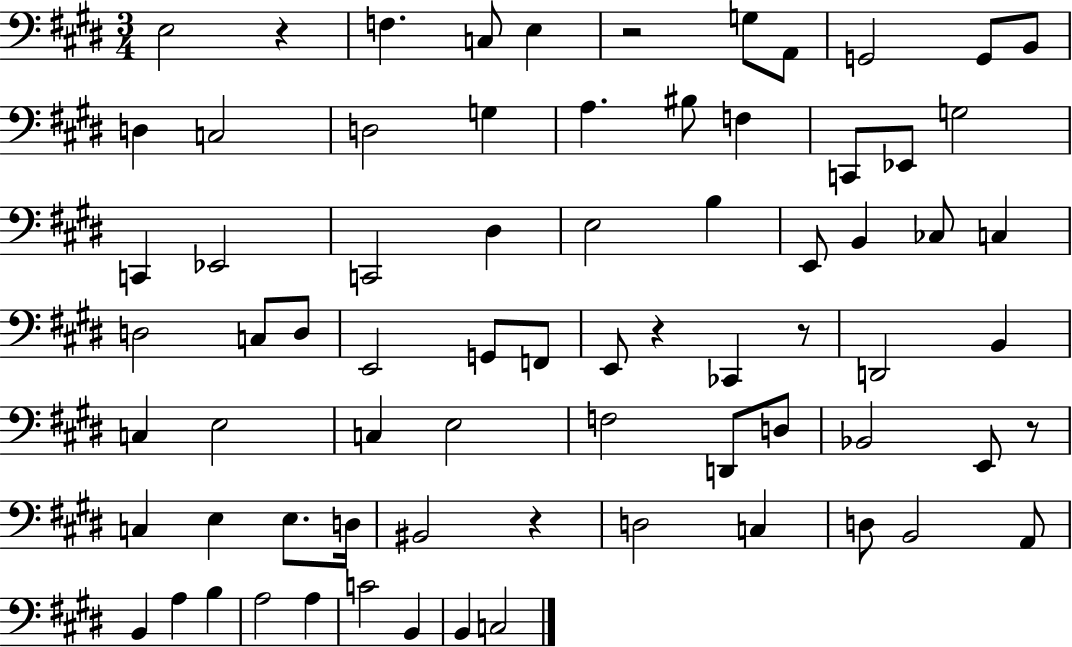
{
  \clef bass
  \numericTimeSignature
  \time 3/4
  \key e \major
  e2 r4 | f4. c8 e4 | r2 g8 a,8 | g,2 g,8 b,8 | \break d4 c2 | d2 g4 | a4. bis8 f4 | c,8 ees,8 g2 | \break c,4 ees,2 | c,2 dis4 | e2 b4 | e,8 b,4 ces8 c4 | \break d2 c8 d8 | e,2 g,8 f,8 | e,8 r4 ces,4 r8 | d,2 b,4 | \break c4 e2 | c4 e2 | f2 d,8 d8 | bes,2 e,8 r8 | \break c4 e4 e8. d16 | bis,2 r4 | d2 c4 | d8 b,2 a,8 | \break b,4 a4 b4 | a2 a4 | c'2 b,4 | b,4 c2 | \break \bar "|."
}